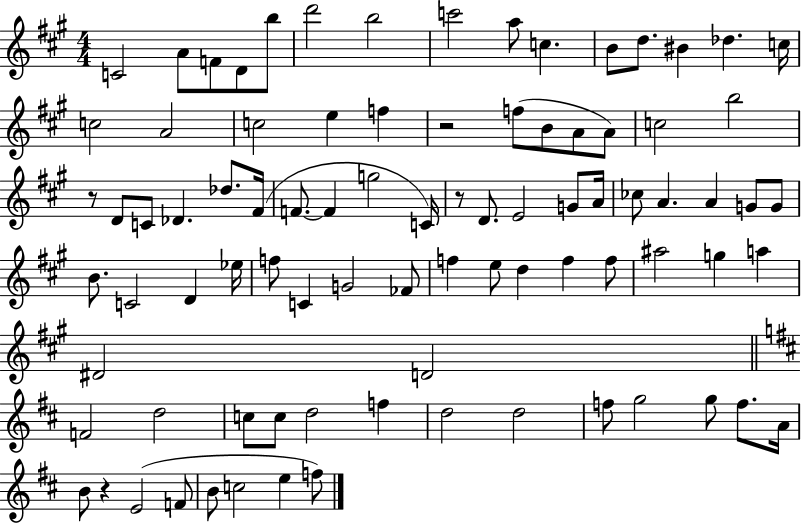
X:1
T:
M:4/4
L:1/8
K:A
=C4 A =F D b | d'4 b4 | =c'4 a =c3 | B d3/2 ^B2 _d3 =c/2 |
=c4 A4 | =c4 e2 =f2 | z4 (=f B A A) | =c4 b4 |
z D =C _D3 _d3/2 (F/2 | =F3/2- =F2 =g4 =C/2) | z D3/2 E4 =G A/2 | _c A3 A2 =G =G |
B3/2 =C4 D2 _e/2 | =f =C2 =G4 _F | =f2 e d2 =f2 =f | ^a4 =g2 =a2 |
^D4 =D4 ||
K:Bm
=F4 d4 | =c =c d4 =f2 | d4 d4 | =f g4 g =f3/2 A/2 |
B z2 (E4 =F | B =c4 e2 =f) |]